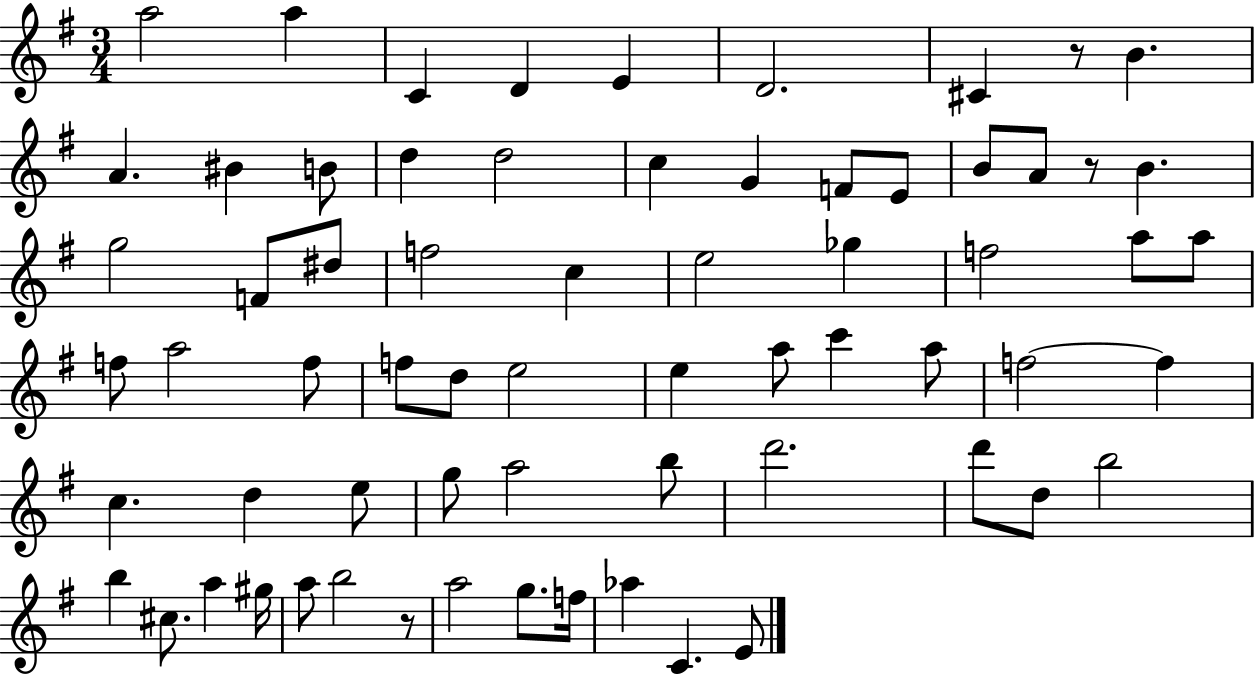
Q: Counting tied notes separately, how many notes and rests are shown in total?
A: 67